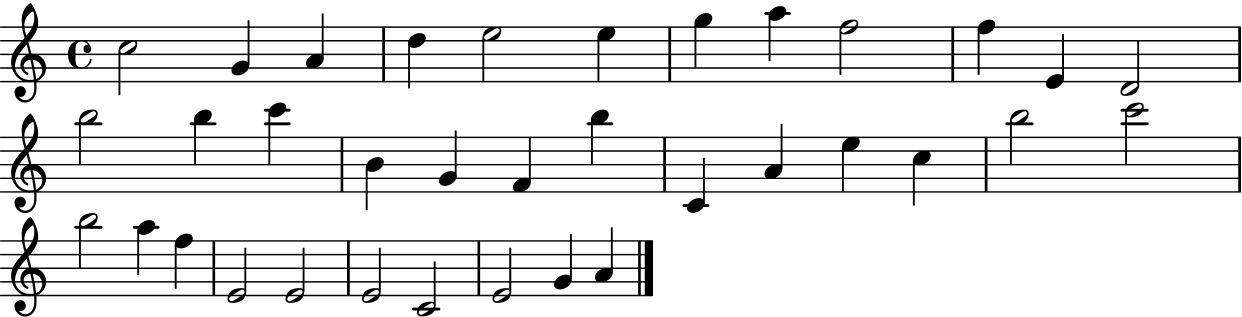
{
  \clef treble
  \time 4/4
  \defaultTimeSignature
  \key c \major
  c''2 g'4 a'4 | d''4 e''2 e''4 | g''4 a''4 f''2 | f''4 e'4 d'2 | \break b''2 b''4 c'''4 | b'4 g'4 f'4 b''4 | c'4 a'4 e''4 c''4 | b''2 c'''2 | \break b''2 a''4 f''4 | e'2 e'2 | e'2 c'2 | e'2 g'4 a'4 | \break \bar "|."
}